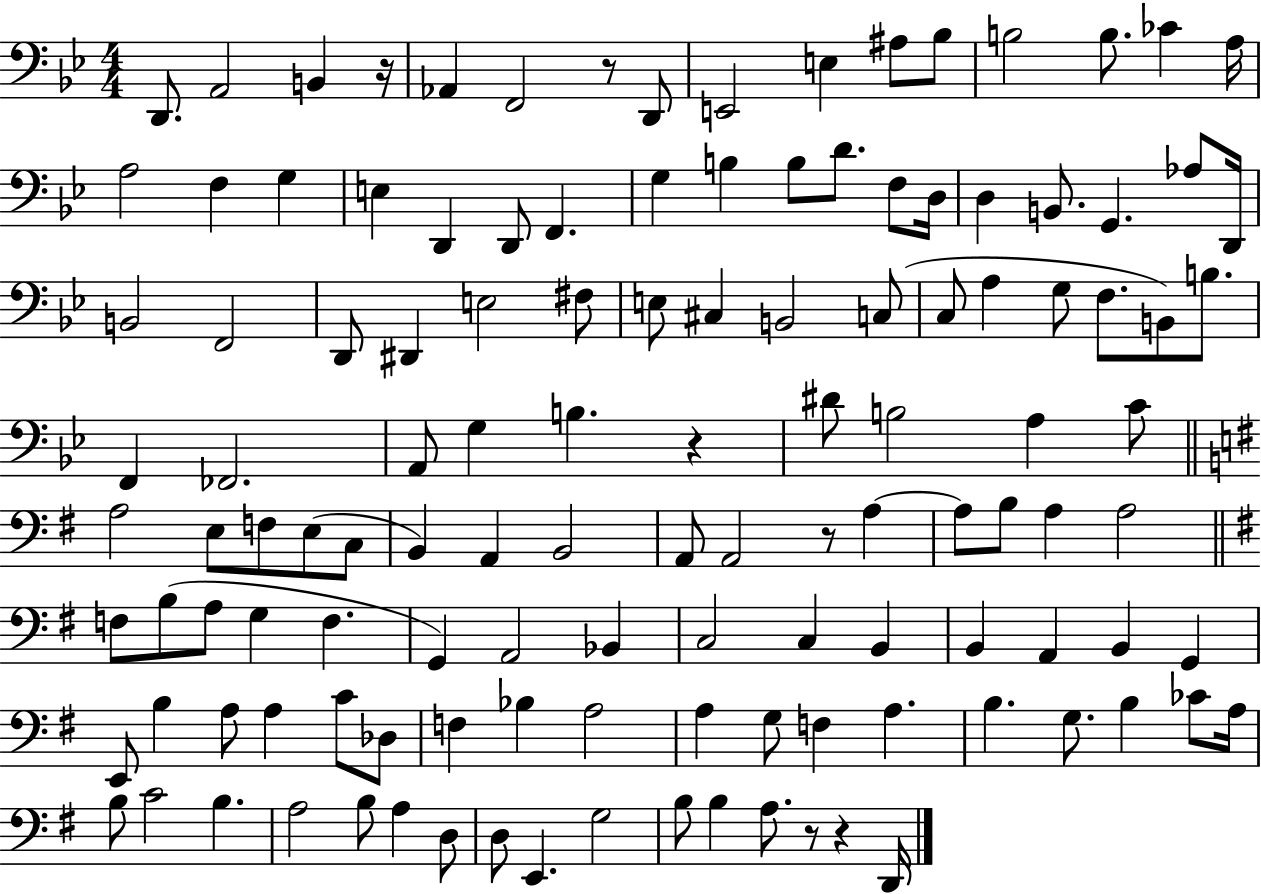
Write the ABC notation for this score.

X:1
T:
M:4/4
L:1/8
K:Bb clef=bass
D,,3/2 A,,4 =B,,2 z/2 | _A,,2 F,,4 z D,, | =E,,4 =E,2 ^A, B, | =B,4 =B,3/2 _C2 A,/2 |
A,4 F,2 G,2 | =E,2 D,,2 D,, F,,3 | G,2 =B,2 =B, D3/2 F, D,/2 | D,2 =B,,3/2 G,,3 _A, D,,/2 |
=B,,4 F,,4 | D,, ^D,,2 =E,4 ^F, | =E, ^C,2 =B,,4 (=C, | C, A,2 G, F,3/2 =B,,) =B,3/2 |
F,,2 _F,,6 | A,, G,2 =B,3 z2 | ^D =B,4 A,2 C ||
K:G clef=bass
A,4 E, =F, (E, C, | B,,2) A,,2 B,,4 | A,, A,,4 z A,2- | A, B, A,2 A,4 ||
K:Em clef=bass
=F, (B, A, G,2 =F,3 | G,,2) A,,4 _B,,2 | C,4 C,2 B,,2 | B,,2 A,,2 B,,2 G,,2 |
E,, B,2 A, A,2 C _D, | =F,2 _B,2 A,4 | A,2 G, =F,2 A,3 | B,3 G,3/2 B,2 _C A,/2 |
B, C4 B,3 | A,4 B, A,2 D, | D, E,,3 G,4 | B, B,2 A,3/2 z z2 D,,/2 |]